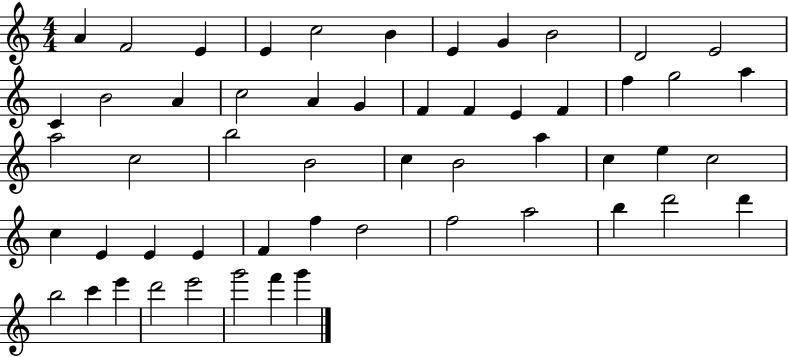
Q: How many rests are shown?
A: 0